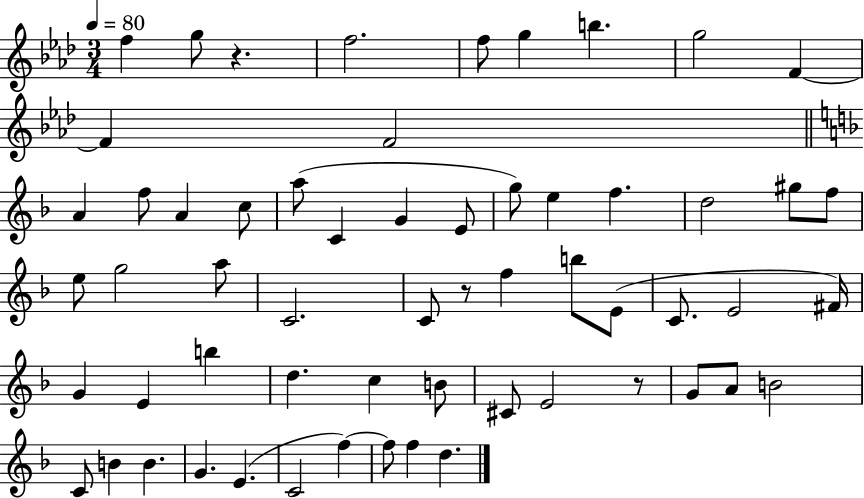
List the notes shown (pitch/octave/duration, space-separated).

F5/q G5/e R/q. F5/h. F5/e G5/q B5/q. G5/h F4/q F4/q F4/h A4/q F5/e A4/q C5/e A5/e C4/q G4/q E4/e G5/e E5/q F5/q. D5/h G#5/e F5/e E5/e G5/h A5/e C4/h. C4/e R/e F5/q B5/e E4/e C4/e. E4/h F#4/s G4/q E4/q B5/q D5/q. C5/q B4/e C#4/e E4/h R/e G4/e A4/e B4/h C4/e B4/q B4/q. G4/q. E4/q. C4/h F5/q F5/e F5/q D5/q.